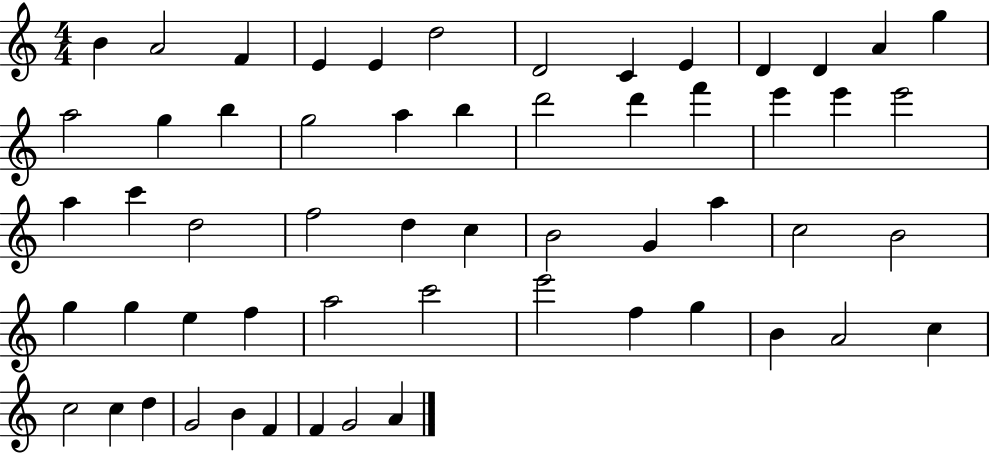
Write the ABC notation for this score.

X:1
T:
M:4/4
L:1/8
K:C
B2 A4 F2 | E2 E2 d4 | D4 C2 E2 | D2 D2 A2 g2 |
a4 g2 b2 | g4 a2 b2 | d'4 d'2 f'2 | e'2 e'2 e'4 |
a2 c'2 d4 | f4 d2 c2 | B4 G2 a2 | c4 B4 |
g2 g2 e2 f2 | a4 c'4 | e'4 f2 g2 | B2 A4 c2 |
c4 c2 d2 | G4 B2 F2 | F2 G4 A2 |]